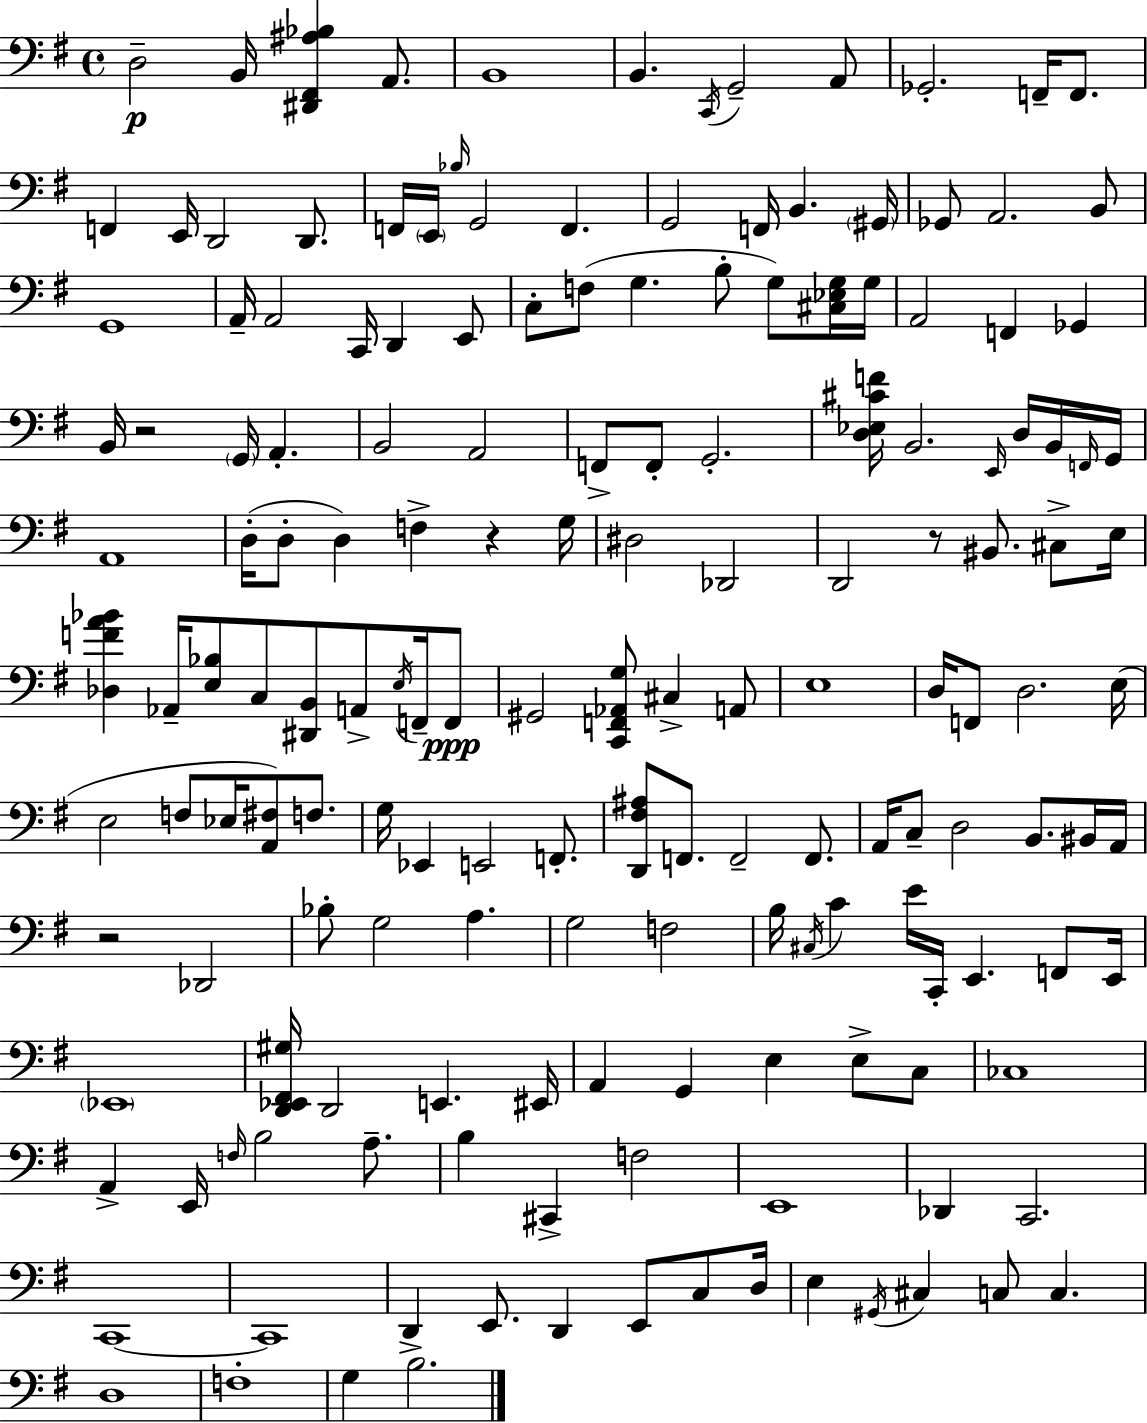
X:1
T:
M:C
L:1/8
K:G clef=bass
!p!!tenuto!D,4 B,,/2 [^D,,F,,^A,_B,]2 =A,,3/2 | B,,8 | B,,3 {/C,,/2} !tenuto!G,,4 A,, | ._G,,6 !tenuto!=F,,/2 =F,,3/2 |
=F,,2 E,,/2 D,,4 D,,3/2 | =F,,/2 E,,/2 {_B,/2} G,,4 =F,,3 | G,,4 =F,,/2 B,,3 ^G,,/2 | _G,, A,,6 B,, |
G,,8 | !tenuto!A,,/2 A,,4 C,,/2 D,,2 E,, | .C, (=F, G,3 .B, G,) [^C,_E,G,]/2 G,/2 | A,,4 =F,,2 _G,,2 |
B,,/2 z4 G,,/2 .A,,3 | B,,4 A,,4 | !accent!=F,, .=F,, .G,,6 | [D,_E,^C=F]/2 B,,6 {=E,,/2} D,/2 B,,/2 {=F,,/2} G,,/2 |
A,,8 | (.D,/2 .D, D,2) !accent!=F,2 z2 G,/2 | ^D,4 _D,,4 | D,,4 z ^B,,3/2 !accent!^C, E,/2 |
[_D,=FA_B]2 !tenuto!_A,,/2 [E,_B,] C, [^D,,=B,,] !accent!=A,, {/E,/2} !tenuto!=F,,/2 !ppp!=F,, | ^G,,4 [C,,=F,,_A,,=G,] !accent!^C,2 =A,, | E,8 | D,/2 =F,, D,6 (E,/2 |
E,4 =F, _E,/2 [A,,^F,]) =F,3/2 | G,/2 _E,,2 =E,,4 .=F,,3/2 | [D,,F,^A,] =F,,3/2 !tenuto!=F,,4 =F,,3/2 | A,,/2 !tenuto!C, D,4 B,,3/2 ^B,,/2 A,,/2 |
z4 _D,,4 | ._B, G,4 A,3 | G,4 =F,4 | B,/2 {/^C,/2} =C2 E/2 .=C,,/2 E,,3 =F,, E,,/2 |
_E,,8 | [D,,_E,,F,,^G,]/2 D,,4 =E,,3 ^E,,/2 | A,,2 G,,2 E,2 !accent!E, C, | _C,8 |
!accent!A,,2 E,,/2 {=F,/2} B,4 !tenuto!A,3/2 | B,2 !accent!^C,,2 =F,4 | E,,8 | _D,,2 C,,6 |
C,,8- | C,,8 | !accent!D,,2 E,,3/2 D,,2 E,, C, D,/2 | E,2 {/^G,,/2} ^C,2 =C, =C,3 |
D,8 | .=F,8 | G,2 B,6 |]